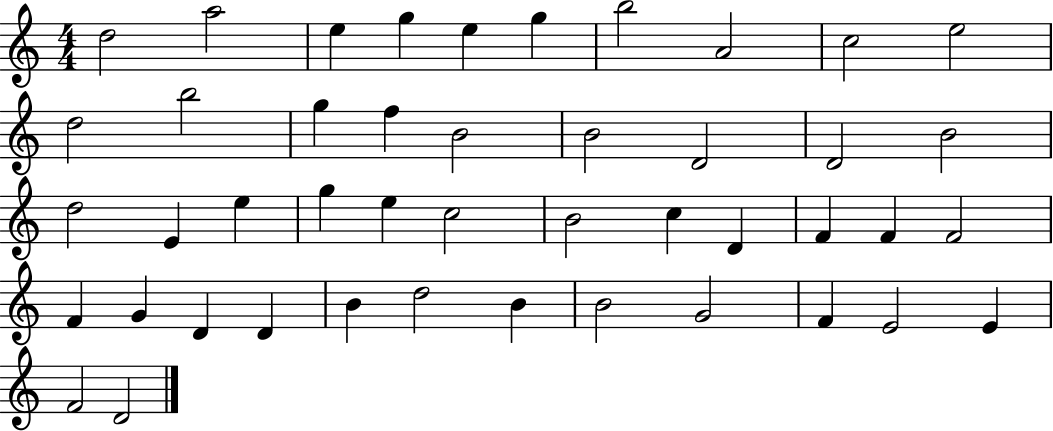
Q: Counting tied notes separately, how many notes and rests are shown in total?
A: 45